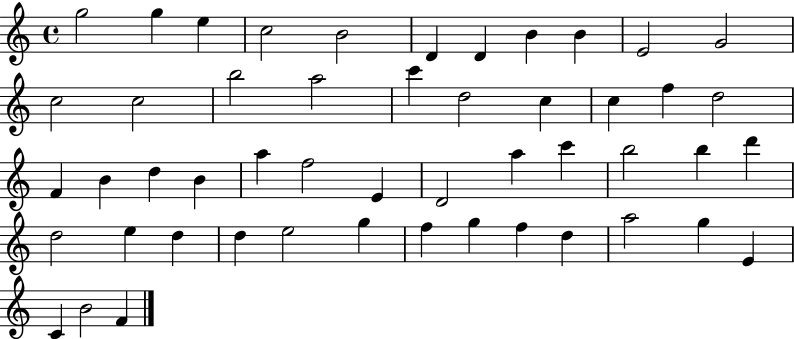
{
  \clef treble
  \time 4/4
  \defaultTimeSignature
  \key c \major
  g''2 g''4 e''4 | c''2 b'2 | d'4 d'4 b'4 b'4 | e'2 g'2 | \break c''2 c''2 | b''2 a''2 | c'''4 d''2 c''4 | c''4 f''4 d''2 | \break f'4 b'4 d''4 b'4 | a''4 f''2 e'4 | d'2 a''4 c'''4 | b''2 b''4 d'''4 | \break d''2 e''4 d''4 | d''4 e''2 g''4 | f''4 g''4 f''4 d''4 | a''2 g''4 e'4 | \break c'4 b'2 f'4 | \bar "|."
}